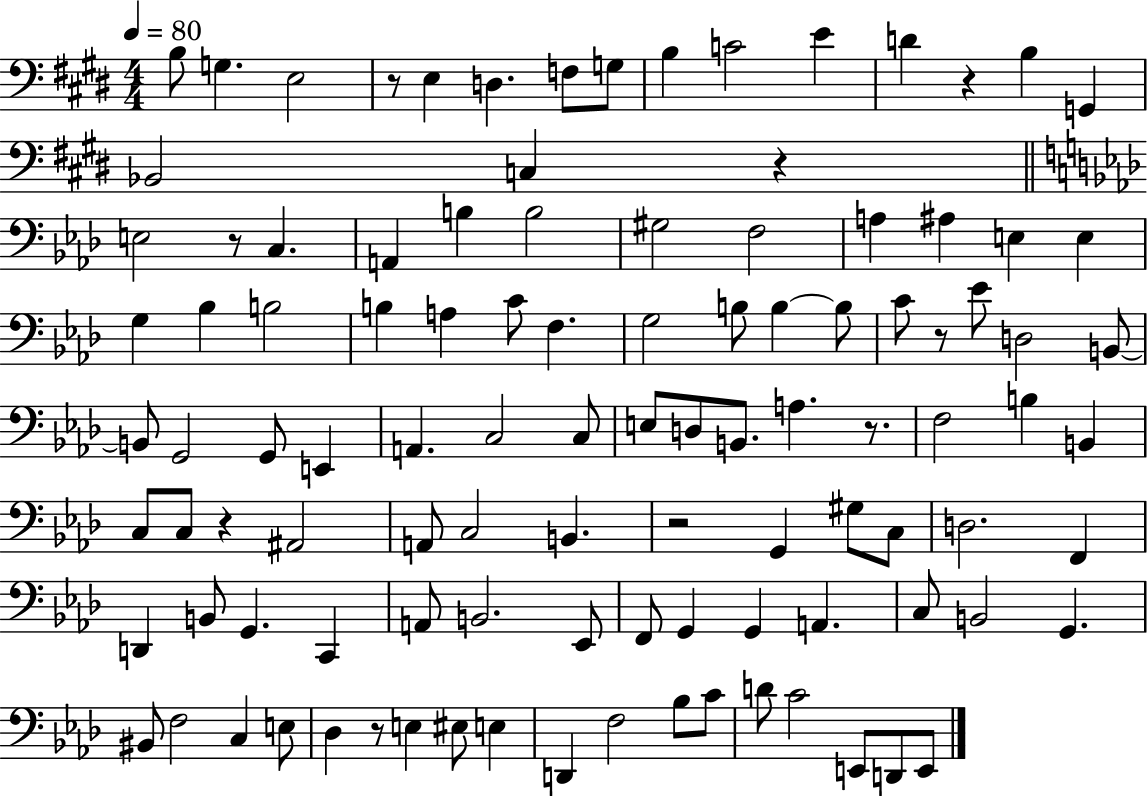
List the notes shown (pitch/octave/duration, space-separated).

B3/e G3/q. E3/h R/e E3/q D3/q. F3/e G3/e B3/q C4/h E4/q D4/q R/q B3/q G2/q Bb2/h C3/q R/q E3/h R/e C3/q. A2/q B3/q B3/h G#3/h F3/h A3/q A#3/q E3/q E3/q G3/q Bb3/q B3/h B3/q A3/q C4/e F3/q. G3/h B3/e B3/q B3/e C4/e R/e Eb4/e D3/h B2/e B2/e G2/h G2/e E2/q A2/q. C3/h C3/e E3/e D3/e B2/e. A3/q. R/e. F3/h B3/q B2/q C3/e C3/e R/q A#2/h A2/e C3/h B2/q. R/h G2/q G#3/e C3/e D3/h. F2/q D2/q B2/e G2/q. C2/q A2/e B2/h. Eb2/e F2/e G2/q G2/q A2/q. C3/e B2/h G2/q. B#2/e F3/h C3/q E3/e Db3/q R/e E3/q E#3/e E3/q D2/q F3/h Bb3/e C4/e D4/e C4/h E2/e D2/e E2/e